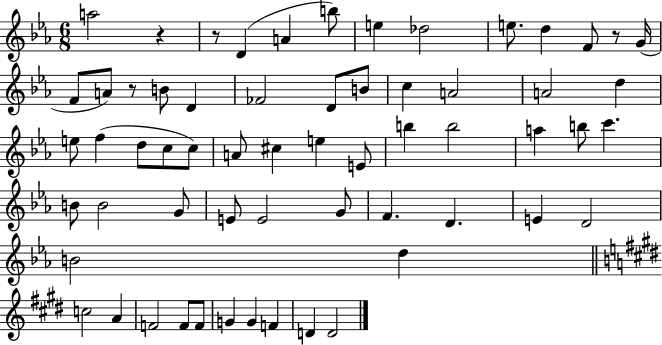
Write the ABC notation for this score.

X:1
T:
M:6/8
L:1/8
K:Eb
=a4 z2 | z (D2 =A2 =b) | =e2 _d4 | =e3/2 d2 F z (G/2 |
F =A) z =B D2 | _F4 D =B | c2 =A4 | =A4 d2 |
=e (f2 d c c) | =A ^c2 =e2 =E | =b2 =b4 | =a2 =b c'3 |
=B =B4 G | =E =E4 G | F3 D3 | =E2 D4 |
=B4 d2 ||
K:E
=c4 A2 | =F4 =F =F | =G2 =G2 =F2 | =D2 =D4 |]